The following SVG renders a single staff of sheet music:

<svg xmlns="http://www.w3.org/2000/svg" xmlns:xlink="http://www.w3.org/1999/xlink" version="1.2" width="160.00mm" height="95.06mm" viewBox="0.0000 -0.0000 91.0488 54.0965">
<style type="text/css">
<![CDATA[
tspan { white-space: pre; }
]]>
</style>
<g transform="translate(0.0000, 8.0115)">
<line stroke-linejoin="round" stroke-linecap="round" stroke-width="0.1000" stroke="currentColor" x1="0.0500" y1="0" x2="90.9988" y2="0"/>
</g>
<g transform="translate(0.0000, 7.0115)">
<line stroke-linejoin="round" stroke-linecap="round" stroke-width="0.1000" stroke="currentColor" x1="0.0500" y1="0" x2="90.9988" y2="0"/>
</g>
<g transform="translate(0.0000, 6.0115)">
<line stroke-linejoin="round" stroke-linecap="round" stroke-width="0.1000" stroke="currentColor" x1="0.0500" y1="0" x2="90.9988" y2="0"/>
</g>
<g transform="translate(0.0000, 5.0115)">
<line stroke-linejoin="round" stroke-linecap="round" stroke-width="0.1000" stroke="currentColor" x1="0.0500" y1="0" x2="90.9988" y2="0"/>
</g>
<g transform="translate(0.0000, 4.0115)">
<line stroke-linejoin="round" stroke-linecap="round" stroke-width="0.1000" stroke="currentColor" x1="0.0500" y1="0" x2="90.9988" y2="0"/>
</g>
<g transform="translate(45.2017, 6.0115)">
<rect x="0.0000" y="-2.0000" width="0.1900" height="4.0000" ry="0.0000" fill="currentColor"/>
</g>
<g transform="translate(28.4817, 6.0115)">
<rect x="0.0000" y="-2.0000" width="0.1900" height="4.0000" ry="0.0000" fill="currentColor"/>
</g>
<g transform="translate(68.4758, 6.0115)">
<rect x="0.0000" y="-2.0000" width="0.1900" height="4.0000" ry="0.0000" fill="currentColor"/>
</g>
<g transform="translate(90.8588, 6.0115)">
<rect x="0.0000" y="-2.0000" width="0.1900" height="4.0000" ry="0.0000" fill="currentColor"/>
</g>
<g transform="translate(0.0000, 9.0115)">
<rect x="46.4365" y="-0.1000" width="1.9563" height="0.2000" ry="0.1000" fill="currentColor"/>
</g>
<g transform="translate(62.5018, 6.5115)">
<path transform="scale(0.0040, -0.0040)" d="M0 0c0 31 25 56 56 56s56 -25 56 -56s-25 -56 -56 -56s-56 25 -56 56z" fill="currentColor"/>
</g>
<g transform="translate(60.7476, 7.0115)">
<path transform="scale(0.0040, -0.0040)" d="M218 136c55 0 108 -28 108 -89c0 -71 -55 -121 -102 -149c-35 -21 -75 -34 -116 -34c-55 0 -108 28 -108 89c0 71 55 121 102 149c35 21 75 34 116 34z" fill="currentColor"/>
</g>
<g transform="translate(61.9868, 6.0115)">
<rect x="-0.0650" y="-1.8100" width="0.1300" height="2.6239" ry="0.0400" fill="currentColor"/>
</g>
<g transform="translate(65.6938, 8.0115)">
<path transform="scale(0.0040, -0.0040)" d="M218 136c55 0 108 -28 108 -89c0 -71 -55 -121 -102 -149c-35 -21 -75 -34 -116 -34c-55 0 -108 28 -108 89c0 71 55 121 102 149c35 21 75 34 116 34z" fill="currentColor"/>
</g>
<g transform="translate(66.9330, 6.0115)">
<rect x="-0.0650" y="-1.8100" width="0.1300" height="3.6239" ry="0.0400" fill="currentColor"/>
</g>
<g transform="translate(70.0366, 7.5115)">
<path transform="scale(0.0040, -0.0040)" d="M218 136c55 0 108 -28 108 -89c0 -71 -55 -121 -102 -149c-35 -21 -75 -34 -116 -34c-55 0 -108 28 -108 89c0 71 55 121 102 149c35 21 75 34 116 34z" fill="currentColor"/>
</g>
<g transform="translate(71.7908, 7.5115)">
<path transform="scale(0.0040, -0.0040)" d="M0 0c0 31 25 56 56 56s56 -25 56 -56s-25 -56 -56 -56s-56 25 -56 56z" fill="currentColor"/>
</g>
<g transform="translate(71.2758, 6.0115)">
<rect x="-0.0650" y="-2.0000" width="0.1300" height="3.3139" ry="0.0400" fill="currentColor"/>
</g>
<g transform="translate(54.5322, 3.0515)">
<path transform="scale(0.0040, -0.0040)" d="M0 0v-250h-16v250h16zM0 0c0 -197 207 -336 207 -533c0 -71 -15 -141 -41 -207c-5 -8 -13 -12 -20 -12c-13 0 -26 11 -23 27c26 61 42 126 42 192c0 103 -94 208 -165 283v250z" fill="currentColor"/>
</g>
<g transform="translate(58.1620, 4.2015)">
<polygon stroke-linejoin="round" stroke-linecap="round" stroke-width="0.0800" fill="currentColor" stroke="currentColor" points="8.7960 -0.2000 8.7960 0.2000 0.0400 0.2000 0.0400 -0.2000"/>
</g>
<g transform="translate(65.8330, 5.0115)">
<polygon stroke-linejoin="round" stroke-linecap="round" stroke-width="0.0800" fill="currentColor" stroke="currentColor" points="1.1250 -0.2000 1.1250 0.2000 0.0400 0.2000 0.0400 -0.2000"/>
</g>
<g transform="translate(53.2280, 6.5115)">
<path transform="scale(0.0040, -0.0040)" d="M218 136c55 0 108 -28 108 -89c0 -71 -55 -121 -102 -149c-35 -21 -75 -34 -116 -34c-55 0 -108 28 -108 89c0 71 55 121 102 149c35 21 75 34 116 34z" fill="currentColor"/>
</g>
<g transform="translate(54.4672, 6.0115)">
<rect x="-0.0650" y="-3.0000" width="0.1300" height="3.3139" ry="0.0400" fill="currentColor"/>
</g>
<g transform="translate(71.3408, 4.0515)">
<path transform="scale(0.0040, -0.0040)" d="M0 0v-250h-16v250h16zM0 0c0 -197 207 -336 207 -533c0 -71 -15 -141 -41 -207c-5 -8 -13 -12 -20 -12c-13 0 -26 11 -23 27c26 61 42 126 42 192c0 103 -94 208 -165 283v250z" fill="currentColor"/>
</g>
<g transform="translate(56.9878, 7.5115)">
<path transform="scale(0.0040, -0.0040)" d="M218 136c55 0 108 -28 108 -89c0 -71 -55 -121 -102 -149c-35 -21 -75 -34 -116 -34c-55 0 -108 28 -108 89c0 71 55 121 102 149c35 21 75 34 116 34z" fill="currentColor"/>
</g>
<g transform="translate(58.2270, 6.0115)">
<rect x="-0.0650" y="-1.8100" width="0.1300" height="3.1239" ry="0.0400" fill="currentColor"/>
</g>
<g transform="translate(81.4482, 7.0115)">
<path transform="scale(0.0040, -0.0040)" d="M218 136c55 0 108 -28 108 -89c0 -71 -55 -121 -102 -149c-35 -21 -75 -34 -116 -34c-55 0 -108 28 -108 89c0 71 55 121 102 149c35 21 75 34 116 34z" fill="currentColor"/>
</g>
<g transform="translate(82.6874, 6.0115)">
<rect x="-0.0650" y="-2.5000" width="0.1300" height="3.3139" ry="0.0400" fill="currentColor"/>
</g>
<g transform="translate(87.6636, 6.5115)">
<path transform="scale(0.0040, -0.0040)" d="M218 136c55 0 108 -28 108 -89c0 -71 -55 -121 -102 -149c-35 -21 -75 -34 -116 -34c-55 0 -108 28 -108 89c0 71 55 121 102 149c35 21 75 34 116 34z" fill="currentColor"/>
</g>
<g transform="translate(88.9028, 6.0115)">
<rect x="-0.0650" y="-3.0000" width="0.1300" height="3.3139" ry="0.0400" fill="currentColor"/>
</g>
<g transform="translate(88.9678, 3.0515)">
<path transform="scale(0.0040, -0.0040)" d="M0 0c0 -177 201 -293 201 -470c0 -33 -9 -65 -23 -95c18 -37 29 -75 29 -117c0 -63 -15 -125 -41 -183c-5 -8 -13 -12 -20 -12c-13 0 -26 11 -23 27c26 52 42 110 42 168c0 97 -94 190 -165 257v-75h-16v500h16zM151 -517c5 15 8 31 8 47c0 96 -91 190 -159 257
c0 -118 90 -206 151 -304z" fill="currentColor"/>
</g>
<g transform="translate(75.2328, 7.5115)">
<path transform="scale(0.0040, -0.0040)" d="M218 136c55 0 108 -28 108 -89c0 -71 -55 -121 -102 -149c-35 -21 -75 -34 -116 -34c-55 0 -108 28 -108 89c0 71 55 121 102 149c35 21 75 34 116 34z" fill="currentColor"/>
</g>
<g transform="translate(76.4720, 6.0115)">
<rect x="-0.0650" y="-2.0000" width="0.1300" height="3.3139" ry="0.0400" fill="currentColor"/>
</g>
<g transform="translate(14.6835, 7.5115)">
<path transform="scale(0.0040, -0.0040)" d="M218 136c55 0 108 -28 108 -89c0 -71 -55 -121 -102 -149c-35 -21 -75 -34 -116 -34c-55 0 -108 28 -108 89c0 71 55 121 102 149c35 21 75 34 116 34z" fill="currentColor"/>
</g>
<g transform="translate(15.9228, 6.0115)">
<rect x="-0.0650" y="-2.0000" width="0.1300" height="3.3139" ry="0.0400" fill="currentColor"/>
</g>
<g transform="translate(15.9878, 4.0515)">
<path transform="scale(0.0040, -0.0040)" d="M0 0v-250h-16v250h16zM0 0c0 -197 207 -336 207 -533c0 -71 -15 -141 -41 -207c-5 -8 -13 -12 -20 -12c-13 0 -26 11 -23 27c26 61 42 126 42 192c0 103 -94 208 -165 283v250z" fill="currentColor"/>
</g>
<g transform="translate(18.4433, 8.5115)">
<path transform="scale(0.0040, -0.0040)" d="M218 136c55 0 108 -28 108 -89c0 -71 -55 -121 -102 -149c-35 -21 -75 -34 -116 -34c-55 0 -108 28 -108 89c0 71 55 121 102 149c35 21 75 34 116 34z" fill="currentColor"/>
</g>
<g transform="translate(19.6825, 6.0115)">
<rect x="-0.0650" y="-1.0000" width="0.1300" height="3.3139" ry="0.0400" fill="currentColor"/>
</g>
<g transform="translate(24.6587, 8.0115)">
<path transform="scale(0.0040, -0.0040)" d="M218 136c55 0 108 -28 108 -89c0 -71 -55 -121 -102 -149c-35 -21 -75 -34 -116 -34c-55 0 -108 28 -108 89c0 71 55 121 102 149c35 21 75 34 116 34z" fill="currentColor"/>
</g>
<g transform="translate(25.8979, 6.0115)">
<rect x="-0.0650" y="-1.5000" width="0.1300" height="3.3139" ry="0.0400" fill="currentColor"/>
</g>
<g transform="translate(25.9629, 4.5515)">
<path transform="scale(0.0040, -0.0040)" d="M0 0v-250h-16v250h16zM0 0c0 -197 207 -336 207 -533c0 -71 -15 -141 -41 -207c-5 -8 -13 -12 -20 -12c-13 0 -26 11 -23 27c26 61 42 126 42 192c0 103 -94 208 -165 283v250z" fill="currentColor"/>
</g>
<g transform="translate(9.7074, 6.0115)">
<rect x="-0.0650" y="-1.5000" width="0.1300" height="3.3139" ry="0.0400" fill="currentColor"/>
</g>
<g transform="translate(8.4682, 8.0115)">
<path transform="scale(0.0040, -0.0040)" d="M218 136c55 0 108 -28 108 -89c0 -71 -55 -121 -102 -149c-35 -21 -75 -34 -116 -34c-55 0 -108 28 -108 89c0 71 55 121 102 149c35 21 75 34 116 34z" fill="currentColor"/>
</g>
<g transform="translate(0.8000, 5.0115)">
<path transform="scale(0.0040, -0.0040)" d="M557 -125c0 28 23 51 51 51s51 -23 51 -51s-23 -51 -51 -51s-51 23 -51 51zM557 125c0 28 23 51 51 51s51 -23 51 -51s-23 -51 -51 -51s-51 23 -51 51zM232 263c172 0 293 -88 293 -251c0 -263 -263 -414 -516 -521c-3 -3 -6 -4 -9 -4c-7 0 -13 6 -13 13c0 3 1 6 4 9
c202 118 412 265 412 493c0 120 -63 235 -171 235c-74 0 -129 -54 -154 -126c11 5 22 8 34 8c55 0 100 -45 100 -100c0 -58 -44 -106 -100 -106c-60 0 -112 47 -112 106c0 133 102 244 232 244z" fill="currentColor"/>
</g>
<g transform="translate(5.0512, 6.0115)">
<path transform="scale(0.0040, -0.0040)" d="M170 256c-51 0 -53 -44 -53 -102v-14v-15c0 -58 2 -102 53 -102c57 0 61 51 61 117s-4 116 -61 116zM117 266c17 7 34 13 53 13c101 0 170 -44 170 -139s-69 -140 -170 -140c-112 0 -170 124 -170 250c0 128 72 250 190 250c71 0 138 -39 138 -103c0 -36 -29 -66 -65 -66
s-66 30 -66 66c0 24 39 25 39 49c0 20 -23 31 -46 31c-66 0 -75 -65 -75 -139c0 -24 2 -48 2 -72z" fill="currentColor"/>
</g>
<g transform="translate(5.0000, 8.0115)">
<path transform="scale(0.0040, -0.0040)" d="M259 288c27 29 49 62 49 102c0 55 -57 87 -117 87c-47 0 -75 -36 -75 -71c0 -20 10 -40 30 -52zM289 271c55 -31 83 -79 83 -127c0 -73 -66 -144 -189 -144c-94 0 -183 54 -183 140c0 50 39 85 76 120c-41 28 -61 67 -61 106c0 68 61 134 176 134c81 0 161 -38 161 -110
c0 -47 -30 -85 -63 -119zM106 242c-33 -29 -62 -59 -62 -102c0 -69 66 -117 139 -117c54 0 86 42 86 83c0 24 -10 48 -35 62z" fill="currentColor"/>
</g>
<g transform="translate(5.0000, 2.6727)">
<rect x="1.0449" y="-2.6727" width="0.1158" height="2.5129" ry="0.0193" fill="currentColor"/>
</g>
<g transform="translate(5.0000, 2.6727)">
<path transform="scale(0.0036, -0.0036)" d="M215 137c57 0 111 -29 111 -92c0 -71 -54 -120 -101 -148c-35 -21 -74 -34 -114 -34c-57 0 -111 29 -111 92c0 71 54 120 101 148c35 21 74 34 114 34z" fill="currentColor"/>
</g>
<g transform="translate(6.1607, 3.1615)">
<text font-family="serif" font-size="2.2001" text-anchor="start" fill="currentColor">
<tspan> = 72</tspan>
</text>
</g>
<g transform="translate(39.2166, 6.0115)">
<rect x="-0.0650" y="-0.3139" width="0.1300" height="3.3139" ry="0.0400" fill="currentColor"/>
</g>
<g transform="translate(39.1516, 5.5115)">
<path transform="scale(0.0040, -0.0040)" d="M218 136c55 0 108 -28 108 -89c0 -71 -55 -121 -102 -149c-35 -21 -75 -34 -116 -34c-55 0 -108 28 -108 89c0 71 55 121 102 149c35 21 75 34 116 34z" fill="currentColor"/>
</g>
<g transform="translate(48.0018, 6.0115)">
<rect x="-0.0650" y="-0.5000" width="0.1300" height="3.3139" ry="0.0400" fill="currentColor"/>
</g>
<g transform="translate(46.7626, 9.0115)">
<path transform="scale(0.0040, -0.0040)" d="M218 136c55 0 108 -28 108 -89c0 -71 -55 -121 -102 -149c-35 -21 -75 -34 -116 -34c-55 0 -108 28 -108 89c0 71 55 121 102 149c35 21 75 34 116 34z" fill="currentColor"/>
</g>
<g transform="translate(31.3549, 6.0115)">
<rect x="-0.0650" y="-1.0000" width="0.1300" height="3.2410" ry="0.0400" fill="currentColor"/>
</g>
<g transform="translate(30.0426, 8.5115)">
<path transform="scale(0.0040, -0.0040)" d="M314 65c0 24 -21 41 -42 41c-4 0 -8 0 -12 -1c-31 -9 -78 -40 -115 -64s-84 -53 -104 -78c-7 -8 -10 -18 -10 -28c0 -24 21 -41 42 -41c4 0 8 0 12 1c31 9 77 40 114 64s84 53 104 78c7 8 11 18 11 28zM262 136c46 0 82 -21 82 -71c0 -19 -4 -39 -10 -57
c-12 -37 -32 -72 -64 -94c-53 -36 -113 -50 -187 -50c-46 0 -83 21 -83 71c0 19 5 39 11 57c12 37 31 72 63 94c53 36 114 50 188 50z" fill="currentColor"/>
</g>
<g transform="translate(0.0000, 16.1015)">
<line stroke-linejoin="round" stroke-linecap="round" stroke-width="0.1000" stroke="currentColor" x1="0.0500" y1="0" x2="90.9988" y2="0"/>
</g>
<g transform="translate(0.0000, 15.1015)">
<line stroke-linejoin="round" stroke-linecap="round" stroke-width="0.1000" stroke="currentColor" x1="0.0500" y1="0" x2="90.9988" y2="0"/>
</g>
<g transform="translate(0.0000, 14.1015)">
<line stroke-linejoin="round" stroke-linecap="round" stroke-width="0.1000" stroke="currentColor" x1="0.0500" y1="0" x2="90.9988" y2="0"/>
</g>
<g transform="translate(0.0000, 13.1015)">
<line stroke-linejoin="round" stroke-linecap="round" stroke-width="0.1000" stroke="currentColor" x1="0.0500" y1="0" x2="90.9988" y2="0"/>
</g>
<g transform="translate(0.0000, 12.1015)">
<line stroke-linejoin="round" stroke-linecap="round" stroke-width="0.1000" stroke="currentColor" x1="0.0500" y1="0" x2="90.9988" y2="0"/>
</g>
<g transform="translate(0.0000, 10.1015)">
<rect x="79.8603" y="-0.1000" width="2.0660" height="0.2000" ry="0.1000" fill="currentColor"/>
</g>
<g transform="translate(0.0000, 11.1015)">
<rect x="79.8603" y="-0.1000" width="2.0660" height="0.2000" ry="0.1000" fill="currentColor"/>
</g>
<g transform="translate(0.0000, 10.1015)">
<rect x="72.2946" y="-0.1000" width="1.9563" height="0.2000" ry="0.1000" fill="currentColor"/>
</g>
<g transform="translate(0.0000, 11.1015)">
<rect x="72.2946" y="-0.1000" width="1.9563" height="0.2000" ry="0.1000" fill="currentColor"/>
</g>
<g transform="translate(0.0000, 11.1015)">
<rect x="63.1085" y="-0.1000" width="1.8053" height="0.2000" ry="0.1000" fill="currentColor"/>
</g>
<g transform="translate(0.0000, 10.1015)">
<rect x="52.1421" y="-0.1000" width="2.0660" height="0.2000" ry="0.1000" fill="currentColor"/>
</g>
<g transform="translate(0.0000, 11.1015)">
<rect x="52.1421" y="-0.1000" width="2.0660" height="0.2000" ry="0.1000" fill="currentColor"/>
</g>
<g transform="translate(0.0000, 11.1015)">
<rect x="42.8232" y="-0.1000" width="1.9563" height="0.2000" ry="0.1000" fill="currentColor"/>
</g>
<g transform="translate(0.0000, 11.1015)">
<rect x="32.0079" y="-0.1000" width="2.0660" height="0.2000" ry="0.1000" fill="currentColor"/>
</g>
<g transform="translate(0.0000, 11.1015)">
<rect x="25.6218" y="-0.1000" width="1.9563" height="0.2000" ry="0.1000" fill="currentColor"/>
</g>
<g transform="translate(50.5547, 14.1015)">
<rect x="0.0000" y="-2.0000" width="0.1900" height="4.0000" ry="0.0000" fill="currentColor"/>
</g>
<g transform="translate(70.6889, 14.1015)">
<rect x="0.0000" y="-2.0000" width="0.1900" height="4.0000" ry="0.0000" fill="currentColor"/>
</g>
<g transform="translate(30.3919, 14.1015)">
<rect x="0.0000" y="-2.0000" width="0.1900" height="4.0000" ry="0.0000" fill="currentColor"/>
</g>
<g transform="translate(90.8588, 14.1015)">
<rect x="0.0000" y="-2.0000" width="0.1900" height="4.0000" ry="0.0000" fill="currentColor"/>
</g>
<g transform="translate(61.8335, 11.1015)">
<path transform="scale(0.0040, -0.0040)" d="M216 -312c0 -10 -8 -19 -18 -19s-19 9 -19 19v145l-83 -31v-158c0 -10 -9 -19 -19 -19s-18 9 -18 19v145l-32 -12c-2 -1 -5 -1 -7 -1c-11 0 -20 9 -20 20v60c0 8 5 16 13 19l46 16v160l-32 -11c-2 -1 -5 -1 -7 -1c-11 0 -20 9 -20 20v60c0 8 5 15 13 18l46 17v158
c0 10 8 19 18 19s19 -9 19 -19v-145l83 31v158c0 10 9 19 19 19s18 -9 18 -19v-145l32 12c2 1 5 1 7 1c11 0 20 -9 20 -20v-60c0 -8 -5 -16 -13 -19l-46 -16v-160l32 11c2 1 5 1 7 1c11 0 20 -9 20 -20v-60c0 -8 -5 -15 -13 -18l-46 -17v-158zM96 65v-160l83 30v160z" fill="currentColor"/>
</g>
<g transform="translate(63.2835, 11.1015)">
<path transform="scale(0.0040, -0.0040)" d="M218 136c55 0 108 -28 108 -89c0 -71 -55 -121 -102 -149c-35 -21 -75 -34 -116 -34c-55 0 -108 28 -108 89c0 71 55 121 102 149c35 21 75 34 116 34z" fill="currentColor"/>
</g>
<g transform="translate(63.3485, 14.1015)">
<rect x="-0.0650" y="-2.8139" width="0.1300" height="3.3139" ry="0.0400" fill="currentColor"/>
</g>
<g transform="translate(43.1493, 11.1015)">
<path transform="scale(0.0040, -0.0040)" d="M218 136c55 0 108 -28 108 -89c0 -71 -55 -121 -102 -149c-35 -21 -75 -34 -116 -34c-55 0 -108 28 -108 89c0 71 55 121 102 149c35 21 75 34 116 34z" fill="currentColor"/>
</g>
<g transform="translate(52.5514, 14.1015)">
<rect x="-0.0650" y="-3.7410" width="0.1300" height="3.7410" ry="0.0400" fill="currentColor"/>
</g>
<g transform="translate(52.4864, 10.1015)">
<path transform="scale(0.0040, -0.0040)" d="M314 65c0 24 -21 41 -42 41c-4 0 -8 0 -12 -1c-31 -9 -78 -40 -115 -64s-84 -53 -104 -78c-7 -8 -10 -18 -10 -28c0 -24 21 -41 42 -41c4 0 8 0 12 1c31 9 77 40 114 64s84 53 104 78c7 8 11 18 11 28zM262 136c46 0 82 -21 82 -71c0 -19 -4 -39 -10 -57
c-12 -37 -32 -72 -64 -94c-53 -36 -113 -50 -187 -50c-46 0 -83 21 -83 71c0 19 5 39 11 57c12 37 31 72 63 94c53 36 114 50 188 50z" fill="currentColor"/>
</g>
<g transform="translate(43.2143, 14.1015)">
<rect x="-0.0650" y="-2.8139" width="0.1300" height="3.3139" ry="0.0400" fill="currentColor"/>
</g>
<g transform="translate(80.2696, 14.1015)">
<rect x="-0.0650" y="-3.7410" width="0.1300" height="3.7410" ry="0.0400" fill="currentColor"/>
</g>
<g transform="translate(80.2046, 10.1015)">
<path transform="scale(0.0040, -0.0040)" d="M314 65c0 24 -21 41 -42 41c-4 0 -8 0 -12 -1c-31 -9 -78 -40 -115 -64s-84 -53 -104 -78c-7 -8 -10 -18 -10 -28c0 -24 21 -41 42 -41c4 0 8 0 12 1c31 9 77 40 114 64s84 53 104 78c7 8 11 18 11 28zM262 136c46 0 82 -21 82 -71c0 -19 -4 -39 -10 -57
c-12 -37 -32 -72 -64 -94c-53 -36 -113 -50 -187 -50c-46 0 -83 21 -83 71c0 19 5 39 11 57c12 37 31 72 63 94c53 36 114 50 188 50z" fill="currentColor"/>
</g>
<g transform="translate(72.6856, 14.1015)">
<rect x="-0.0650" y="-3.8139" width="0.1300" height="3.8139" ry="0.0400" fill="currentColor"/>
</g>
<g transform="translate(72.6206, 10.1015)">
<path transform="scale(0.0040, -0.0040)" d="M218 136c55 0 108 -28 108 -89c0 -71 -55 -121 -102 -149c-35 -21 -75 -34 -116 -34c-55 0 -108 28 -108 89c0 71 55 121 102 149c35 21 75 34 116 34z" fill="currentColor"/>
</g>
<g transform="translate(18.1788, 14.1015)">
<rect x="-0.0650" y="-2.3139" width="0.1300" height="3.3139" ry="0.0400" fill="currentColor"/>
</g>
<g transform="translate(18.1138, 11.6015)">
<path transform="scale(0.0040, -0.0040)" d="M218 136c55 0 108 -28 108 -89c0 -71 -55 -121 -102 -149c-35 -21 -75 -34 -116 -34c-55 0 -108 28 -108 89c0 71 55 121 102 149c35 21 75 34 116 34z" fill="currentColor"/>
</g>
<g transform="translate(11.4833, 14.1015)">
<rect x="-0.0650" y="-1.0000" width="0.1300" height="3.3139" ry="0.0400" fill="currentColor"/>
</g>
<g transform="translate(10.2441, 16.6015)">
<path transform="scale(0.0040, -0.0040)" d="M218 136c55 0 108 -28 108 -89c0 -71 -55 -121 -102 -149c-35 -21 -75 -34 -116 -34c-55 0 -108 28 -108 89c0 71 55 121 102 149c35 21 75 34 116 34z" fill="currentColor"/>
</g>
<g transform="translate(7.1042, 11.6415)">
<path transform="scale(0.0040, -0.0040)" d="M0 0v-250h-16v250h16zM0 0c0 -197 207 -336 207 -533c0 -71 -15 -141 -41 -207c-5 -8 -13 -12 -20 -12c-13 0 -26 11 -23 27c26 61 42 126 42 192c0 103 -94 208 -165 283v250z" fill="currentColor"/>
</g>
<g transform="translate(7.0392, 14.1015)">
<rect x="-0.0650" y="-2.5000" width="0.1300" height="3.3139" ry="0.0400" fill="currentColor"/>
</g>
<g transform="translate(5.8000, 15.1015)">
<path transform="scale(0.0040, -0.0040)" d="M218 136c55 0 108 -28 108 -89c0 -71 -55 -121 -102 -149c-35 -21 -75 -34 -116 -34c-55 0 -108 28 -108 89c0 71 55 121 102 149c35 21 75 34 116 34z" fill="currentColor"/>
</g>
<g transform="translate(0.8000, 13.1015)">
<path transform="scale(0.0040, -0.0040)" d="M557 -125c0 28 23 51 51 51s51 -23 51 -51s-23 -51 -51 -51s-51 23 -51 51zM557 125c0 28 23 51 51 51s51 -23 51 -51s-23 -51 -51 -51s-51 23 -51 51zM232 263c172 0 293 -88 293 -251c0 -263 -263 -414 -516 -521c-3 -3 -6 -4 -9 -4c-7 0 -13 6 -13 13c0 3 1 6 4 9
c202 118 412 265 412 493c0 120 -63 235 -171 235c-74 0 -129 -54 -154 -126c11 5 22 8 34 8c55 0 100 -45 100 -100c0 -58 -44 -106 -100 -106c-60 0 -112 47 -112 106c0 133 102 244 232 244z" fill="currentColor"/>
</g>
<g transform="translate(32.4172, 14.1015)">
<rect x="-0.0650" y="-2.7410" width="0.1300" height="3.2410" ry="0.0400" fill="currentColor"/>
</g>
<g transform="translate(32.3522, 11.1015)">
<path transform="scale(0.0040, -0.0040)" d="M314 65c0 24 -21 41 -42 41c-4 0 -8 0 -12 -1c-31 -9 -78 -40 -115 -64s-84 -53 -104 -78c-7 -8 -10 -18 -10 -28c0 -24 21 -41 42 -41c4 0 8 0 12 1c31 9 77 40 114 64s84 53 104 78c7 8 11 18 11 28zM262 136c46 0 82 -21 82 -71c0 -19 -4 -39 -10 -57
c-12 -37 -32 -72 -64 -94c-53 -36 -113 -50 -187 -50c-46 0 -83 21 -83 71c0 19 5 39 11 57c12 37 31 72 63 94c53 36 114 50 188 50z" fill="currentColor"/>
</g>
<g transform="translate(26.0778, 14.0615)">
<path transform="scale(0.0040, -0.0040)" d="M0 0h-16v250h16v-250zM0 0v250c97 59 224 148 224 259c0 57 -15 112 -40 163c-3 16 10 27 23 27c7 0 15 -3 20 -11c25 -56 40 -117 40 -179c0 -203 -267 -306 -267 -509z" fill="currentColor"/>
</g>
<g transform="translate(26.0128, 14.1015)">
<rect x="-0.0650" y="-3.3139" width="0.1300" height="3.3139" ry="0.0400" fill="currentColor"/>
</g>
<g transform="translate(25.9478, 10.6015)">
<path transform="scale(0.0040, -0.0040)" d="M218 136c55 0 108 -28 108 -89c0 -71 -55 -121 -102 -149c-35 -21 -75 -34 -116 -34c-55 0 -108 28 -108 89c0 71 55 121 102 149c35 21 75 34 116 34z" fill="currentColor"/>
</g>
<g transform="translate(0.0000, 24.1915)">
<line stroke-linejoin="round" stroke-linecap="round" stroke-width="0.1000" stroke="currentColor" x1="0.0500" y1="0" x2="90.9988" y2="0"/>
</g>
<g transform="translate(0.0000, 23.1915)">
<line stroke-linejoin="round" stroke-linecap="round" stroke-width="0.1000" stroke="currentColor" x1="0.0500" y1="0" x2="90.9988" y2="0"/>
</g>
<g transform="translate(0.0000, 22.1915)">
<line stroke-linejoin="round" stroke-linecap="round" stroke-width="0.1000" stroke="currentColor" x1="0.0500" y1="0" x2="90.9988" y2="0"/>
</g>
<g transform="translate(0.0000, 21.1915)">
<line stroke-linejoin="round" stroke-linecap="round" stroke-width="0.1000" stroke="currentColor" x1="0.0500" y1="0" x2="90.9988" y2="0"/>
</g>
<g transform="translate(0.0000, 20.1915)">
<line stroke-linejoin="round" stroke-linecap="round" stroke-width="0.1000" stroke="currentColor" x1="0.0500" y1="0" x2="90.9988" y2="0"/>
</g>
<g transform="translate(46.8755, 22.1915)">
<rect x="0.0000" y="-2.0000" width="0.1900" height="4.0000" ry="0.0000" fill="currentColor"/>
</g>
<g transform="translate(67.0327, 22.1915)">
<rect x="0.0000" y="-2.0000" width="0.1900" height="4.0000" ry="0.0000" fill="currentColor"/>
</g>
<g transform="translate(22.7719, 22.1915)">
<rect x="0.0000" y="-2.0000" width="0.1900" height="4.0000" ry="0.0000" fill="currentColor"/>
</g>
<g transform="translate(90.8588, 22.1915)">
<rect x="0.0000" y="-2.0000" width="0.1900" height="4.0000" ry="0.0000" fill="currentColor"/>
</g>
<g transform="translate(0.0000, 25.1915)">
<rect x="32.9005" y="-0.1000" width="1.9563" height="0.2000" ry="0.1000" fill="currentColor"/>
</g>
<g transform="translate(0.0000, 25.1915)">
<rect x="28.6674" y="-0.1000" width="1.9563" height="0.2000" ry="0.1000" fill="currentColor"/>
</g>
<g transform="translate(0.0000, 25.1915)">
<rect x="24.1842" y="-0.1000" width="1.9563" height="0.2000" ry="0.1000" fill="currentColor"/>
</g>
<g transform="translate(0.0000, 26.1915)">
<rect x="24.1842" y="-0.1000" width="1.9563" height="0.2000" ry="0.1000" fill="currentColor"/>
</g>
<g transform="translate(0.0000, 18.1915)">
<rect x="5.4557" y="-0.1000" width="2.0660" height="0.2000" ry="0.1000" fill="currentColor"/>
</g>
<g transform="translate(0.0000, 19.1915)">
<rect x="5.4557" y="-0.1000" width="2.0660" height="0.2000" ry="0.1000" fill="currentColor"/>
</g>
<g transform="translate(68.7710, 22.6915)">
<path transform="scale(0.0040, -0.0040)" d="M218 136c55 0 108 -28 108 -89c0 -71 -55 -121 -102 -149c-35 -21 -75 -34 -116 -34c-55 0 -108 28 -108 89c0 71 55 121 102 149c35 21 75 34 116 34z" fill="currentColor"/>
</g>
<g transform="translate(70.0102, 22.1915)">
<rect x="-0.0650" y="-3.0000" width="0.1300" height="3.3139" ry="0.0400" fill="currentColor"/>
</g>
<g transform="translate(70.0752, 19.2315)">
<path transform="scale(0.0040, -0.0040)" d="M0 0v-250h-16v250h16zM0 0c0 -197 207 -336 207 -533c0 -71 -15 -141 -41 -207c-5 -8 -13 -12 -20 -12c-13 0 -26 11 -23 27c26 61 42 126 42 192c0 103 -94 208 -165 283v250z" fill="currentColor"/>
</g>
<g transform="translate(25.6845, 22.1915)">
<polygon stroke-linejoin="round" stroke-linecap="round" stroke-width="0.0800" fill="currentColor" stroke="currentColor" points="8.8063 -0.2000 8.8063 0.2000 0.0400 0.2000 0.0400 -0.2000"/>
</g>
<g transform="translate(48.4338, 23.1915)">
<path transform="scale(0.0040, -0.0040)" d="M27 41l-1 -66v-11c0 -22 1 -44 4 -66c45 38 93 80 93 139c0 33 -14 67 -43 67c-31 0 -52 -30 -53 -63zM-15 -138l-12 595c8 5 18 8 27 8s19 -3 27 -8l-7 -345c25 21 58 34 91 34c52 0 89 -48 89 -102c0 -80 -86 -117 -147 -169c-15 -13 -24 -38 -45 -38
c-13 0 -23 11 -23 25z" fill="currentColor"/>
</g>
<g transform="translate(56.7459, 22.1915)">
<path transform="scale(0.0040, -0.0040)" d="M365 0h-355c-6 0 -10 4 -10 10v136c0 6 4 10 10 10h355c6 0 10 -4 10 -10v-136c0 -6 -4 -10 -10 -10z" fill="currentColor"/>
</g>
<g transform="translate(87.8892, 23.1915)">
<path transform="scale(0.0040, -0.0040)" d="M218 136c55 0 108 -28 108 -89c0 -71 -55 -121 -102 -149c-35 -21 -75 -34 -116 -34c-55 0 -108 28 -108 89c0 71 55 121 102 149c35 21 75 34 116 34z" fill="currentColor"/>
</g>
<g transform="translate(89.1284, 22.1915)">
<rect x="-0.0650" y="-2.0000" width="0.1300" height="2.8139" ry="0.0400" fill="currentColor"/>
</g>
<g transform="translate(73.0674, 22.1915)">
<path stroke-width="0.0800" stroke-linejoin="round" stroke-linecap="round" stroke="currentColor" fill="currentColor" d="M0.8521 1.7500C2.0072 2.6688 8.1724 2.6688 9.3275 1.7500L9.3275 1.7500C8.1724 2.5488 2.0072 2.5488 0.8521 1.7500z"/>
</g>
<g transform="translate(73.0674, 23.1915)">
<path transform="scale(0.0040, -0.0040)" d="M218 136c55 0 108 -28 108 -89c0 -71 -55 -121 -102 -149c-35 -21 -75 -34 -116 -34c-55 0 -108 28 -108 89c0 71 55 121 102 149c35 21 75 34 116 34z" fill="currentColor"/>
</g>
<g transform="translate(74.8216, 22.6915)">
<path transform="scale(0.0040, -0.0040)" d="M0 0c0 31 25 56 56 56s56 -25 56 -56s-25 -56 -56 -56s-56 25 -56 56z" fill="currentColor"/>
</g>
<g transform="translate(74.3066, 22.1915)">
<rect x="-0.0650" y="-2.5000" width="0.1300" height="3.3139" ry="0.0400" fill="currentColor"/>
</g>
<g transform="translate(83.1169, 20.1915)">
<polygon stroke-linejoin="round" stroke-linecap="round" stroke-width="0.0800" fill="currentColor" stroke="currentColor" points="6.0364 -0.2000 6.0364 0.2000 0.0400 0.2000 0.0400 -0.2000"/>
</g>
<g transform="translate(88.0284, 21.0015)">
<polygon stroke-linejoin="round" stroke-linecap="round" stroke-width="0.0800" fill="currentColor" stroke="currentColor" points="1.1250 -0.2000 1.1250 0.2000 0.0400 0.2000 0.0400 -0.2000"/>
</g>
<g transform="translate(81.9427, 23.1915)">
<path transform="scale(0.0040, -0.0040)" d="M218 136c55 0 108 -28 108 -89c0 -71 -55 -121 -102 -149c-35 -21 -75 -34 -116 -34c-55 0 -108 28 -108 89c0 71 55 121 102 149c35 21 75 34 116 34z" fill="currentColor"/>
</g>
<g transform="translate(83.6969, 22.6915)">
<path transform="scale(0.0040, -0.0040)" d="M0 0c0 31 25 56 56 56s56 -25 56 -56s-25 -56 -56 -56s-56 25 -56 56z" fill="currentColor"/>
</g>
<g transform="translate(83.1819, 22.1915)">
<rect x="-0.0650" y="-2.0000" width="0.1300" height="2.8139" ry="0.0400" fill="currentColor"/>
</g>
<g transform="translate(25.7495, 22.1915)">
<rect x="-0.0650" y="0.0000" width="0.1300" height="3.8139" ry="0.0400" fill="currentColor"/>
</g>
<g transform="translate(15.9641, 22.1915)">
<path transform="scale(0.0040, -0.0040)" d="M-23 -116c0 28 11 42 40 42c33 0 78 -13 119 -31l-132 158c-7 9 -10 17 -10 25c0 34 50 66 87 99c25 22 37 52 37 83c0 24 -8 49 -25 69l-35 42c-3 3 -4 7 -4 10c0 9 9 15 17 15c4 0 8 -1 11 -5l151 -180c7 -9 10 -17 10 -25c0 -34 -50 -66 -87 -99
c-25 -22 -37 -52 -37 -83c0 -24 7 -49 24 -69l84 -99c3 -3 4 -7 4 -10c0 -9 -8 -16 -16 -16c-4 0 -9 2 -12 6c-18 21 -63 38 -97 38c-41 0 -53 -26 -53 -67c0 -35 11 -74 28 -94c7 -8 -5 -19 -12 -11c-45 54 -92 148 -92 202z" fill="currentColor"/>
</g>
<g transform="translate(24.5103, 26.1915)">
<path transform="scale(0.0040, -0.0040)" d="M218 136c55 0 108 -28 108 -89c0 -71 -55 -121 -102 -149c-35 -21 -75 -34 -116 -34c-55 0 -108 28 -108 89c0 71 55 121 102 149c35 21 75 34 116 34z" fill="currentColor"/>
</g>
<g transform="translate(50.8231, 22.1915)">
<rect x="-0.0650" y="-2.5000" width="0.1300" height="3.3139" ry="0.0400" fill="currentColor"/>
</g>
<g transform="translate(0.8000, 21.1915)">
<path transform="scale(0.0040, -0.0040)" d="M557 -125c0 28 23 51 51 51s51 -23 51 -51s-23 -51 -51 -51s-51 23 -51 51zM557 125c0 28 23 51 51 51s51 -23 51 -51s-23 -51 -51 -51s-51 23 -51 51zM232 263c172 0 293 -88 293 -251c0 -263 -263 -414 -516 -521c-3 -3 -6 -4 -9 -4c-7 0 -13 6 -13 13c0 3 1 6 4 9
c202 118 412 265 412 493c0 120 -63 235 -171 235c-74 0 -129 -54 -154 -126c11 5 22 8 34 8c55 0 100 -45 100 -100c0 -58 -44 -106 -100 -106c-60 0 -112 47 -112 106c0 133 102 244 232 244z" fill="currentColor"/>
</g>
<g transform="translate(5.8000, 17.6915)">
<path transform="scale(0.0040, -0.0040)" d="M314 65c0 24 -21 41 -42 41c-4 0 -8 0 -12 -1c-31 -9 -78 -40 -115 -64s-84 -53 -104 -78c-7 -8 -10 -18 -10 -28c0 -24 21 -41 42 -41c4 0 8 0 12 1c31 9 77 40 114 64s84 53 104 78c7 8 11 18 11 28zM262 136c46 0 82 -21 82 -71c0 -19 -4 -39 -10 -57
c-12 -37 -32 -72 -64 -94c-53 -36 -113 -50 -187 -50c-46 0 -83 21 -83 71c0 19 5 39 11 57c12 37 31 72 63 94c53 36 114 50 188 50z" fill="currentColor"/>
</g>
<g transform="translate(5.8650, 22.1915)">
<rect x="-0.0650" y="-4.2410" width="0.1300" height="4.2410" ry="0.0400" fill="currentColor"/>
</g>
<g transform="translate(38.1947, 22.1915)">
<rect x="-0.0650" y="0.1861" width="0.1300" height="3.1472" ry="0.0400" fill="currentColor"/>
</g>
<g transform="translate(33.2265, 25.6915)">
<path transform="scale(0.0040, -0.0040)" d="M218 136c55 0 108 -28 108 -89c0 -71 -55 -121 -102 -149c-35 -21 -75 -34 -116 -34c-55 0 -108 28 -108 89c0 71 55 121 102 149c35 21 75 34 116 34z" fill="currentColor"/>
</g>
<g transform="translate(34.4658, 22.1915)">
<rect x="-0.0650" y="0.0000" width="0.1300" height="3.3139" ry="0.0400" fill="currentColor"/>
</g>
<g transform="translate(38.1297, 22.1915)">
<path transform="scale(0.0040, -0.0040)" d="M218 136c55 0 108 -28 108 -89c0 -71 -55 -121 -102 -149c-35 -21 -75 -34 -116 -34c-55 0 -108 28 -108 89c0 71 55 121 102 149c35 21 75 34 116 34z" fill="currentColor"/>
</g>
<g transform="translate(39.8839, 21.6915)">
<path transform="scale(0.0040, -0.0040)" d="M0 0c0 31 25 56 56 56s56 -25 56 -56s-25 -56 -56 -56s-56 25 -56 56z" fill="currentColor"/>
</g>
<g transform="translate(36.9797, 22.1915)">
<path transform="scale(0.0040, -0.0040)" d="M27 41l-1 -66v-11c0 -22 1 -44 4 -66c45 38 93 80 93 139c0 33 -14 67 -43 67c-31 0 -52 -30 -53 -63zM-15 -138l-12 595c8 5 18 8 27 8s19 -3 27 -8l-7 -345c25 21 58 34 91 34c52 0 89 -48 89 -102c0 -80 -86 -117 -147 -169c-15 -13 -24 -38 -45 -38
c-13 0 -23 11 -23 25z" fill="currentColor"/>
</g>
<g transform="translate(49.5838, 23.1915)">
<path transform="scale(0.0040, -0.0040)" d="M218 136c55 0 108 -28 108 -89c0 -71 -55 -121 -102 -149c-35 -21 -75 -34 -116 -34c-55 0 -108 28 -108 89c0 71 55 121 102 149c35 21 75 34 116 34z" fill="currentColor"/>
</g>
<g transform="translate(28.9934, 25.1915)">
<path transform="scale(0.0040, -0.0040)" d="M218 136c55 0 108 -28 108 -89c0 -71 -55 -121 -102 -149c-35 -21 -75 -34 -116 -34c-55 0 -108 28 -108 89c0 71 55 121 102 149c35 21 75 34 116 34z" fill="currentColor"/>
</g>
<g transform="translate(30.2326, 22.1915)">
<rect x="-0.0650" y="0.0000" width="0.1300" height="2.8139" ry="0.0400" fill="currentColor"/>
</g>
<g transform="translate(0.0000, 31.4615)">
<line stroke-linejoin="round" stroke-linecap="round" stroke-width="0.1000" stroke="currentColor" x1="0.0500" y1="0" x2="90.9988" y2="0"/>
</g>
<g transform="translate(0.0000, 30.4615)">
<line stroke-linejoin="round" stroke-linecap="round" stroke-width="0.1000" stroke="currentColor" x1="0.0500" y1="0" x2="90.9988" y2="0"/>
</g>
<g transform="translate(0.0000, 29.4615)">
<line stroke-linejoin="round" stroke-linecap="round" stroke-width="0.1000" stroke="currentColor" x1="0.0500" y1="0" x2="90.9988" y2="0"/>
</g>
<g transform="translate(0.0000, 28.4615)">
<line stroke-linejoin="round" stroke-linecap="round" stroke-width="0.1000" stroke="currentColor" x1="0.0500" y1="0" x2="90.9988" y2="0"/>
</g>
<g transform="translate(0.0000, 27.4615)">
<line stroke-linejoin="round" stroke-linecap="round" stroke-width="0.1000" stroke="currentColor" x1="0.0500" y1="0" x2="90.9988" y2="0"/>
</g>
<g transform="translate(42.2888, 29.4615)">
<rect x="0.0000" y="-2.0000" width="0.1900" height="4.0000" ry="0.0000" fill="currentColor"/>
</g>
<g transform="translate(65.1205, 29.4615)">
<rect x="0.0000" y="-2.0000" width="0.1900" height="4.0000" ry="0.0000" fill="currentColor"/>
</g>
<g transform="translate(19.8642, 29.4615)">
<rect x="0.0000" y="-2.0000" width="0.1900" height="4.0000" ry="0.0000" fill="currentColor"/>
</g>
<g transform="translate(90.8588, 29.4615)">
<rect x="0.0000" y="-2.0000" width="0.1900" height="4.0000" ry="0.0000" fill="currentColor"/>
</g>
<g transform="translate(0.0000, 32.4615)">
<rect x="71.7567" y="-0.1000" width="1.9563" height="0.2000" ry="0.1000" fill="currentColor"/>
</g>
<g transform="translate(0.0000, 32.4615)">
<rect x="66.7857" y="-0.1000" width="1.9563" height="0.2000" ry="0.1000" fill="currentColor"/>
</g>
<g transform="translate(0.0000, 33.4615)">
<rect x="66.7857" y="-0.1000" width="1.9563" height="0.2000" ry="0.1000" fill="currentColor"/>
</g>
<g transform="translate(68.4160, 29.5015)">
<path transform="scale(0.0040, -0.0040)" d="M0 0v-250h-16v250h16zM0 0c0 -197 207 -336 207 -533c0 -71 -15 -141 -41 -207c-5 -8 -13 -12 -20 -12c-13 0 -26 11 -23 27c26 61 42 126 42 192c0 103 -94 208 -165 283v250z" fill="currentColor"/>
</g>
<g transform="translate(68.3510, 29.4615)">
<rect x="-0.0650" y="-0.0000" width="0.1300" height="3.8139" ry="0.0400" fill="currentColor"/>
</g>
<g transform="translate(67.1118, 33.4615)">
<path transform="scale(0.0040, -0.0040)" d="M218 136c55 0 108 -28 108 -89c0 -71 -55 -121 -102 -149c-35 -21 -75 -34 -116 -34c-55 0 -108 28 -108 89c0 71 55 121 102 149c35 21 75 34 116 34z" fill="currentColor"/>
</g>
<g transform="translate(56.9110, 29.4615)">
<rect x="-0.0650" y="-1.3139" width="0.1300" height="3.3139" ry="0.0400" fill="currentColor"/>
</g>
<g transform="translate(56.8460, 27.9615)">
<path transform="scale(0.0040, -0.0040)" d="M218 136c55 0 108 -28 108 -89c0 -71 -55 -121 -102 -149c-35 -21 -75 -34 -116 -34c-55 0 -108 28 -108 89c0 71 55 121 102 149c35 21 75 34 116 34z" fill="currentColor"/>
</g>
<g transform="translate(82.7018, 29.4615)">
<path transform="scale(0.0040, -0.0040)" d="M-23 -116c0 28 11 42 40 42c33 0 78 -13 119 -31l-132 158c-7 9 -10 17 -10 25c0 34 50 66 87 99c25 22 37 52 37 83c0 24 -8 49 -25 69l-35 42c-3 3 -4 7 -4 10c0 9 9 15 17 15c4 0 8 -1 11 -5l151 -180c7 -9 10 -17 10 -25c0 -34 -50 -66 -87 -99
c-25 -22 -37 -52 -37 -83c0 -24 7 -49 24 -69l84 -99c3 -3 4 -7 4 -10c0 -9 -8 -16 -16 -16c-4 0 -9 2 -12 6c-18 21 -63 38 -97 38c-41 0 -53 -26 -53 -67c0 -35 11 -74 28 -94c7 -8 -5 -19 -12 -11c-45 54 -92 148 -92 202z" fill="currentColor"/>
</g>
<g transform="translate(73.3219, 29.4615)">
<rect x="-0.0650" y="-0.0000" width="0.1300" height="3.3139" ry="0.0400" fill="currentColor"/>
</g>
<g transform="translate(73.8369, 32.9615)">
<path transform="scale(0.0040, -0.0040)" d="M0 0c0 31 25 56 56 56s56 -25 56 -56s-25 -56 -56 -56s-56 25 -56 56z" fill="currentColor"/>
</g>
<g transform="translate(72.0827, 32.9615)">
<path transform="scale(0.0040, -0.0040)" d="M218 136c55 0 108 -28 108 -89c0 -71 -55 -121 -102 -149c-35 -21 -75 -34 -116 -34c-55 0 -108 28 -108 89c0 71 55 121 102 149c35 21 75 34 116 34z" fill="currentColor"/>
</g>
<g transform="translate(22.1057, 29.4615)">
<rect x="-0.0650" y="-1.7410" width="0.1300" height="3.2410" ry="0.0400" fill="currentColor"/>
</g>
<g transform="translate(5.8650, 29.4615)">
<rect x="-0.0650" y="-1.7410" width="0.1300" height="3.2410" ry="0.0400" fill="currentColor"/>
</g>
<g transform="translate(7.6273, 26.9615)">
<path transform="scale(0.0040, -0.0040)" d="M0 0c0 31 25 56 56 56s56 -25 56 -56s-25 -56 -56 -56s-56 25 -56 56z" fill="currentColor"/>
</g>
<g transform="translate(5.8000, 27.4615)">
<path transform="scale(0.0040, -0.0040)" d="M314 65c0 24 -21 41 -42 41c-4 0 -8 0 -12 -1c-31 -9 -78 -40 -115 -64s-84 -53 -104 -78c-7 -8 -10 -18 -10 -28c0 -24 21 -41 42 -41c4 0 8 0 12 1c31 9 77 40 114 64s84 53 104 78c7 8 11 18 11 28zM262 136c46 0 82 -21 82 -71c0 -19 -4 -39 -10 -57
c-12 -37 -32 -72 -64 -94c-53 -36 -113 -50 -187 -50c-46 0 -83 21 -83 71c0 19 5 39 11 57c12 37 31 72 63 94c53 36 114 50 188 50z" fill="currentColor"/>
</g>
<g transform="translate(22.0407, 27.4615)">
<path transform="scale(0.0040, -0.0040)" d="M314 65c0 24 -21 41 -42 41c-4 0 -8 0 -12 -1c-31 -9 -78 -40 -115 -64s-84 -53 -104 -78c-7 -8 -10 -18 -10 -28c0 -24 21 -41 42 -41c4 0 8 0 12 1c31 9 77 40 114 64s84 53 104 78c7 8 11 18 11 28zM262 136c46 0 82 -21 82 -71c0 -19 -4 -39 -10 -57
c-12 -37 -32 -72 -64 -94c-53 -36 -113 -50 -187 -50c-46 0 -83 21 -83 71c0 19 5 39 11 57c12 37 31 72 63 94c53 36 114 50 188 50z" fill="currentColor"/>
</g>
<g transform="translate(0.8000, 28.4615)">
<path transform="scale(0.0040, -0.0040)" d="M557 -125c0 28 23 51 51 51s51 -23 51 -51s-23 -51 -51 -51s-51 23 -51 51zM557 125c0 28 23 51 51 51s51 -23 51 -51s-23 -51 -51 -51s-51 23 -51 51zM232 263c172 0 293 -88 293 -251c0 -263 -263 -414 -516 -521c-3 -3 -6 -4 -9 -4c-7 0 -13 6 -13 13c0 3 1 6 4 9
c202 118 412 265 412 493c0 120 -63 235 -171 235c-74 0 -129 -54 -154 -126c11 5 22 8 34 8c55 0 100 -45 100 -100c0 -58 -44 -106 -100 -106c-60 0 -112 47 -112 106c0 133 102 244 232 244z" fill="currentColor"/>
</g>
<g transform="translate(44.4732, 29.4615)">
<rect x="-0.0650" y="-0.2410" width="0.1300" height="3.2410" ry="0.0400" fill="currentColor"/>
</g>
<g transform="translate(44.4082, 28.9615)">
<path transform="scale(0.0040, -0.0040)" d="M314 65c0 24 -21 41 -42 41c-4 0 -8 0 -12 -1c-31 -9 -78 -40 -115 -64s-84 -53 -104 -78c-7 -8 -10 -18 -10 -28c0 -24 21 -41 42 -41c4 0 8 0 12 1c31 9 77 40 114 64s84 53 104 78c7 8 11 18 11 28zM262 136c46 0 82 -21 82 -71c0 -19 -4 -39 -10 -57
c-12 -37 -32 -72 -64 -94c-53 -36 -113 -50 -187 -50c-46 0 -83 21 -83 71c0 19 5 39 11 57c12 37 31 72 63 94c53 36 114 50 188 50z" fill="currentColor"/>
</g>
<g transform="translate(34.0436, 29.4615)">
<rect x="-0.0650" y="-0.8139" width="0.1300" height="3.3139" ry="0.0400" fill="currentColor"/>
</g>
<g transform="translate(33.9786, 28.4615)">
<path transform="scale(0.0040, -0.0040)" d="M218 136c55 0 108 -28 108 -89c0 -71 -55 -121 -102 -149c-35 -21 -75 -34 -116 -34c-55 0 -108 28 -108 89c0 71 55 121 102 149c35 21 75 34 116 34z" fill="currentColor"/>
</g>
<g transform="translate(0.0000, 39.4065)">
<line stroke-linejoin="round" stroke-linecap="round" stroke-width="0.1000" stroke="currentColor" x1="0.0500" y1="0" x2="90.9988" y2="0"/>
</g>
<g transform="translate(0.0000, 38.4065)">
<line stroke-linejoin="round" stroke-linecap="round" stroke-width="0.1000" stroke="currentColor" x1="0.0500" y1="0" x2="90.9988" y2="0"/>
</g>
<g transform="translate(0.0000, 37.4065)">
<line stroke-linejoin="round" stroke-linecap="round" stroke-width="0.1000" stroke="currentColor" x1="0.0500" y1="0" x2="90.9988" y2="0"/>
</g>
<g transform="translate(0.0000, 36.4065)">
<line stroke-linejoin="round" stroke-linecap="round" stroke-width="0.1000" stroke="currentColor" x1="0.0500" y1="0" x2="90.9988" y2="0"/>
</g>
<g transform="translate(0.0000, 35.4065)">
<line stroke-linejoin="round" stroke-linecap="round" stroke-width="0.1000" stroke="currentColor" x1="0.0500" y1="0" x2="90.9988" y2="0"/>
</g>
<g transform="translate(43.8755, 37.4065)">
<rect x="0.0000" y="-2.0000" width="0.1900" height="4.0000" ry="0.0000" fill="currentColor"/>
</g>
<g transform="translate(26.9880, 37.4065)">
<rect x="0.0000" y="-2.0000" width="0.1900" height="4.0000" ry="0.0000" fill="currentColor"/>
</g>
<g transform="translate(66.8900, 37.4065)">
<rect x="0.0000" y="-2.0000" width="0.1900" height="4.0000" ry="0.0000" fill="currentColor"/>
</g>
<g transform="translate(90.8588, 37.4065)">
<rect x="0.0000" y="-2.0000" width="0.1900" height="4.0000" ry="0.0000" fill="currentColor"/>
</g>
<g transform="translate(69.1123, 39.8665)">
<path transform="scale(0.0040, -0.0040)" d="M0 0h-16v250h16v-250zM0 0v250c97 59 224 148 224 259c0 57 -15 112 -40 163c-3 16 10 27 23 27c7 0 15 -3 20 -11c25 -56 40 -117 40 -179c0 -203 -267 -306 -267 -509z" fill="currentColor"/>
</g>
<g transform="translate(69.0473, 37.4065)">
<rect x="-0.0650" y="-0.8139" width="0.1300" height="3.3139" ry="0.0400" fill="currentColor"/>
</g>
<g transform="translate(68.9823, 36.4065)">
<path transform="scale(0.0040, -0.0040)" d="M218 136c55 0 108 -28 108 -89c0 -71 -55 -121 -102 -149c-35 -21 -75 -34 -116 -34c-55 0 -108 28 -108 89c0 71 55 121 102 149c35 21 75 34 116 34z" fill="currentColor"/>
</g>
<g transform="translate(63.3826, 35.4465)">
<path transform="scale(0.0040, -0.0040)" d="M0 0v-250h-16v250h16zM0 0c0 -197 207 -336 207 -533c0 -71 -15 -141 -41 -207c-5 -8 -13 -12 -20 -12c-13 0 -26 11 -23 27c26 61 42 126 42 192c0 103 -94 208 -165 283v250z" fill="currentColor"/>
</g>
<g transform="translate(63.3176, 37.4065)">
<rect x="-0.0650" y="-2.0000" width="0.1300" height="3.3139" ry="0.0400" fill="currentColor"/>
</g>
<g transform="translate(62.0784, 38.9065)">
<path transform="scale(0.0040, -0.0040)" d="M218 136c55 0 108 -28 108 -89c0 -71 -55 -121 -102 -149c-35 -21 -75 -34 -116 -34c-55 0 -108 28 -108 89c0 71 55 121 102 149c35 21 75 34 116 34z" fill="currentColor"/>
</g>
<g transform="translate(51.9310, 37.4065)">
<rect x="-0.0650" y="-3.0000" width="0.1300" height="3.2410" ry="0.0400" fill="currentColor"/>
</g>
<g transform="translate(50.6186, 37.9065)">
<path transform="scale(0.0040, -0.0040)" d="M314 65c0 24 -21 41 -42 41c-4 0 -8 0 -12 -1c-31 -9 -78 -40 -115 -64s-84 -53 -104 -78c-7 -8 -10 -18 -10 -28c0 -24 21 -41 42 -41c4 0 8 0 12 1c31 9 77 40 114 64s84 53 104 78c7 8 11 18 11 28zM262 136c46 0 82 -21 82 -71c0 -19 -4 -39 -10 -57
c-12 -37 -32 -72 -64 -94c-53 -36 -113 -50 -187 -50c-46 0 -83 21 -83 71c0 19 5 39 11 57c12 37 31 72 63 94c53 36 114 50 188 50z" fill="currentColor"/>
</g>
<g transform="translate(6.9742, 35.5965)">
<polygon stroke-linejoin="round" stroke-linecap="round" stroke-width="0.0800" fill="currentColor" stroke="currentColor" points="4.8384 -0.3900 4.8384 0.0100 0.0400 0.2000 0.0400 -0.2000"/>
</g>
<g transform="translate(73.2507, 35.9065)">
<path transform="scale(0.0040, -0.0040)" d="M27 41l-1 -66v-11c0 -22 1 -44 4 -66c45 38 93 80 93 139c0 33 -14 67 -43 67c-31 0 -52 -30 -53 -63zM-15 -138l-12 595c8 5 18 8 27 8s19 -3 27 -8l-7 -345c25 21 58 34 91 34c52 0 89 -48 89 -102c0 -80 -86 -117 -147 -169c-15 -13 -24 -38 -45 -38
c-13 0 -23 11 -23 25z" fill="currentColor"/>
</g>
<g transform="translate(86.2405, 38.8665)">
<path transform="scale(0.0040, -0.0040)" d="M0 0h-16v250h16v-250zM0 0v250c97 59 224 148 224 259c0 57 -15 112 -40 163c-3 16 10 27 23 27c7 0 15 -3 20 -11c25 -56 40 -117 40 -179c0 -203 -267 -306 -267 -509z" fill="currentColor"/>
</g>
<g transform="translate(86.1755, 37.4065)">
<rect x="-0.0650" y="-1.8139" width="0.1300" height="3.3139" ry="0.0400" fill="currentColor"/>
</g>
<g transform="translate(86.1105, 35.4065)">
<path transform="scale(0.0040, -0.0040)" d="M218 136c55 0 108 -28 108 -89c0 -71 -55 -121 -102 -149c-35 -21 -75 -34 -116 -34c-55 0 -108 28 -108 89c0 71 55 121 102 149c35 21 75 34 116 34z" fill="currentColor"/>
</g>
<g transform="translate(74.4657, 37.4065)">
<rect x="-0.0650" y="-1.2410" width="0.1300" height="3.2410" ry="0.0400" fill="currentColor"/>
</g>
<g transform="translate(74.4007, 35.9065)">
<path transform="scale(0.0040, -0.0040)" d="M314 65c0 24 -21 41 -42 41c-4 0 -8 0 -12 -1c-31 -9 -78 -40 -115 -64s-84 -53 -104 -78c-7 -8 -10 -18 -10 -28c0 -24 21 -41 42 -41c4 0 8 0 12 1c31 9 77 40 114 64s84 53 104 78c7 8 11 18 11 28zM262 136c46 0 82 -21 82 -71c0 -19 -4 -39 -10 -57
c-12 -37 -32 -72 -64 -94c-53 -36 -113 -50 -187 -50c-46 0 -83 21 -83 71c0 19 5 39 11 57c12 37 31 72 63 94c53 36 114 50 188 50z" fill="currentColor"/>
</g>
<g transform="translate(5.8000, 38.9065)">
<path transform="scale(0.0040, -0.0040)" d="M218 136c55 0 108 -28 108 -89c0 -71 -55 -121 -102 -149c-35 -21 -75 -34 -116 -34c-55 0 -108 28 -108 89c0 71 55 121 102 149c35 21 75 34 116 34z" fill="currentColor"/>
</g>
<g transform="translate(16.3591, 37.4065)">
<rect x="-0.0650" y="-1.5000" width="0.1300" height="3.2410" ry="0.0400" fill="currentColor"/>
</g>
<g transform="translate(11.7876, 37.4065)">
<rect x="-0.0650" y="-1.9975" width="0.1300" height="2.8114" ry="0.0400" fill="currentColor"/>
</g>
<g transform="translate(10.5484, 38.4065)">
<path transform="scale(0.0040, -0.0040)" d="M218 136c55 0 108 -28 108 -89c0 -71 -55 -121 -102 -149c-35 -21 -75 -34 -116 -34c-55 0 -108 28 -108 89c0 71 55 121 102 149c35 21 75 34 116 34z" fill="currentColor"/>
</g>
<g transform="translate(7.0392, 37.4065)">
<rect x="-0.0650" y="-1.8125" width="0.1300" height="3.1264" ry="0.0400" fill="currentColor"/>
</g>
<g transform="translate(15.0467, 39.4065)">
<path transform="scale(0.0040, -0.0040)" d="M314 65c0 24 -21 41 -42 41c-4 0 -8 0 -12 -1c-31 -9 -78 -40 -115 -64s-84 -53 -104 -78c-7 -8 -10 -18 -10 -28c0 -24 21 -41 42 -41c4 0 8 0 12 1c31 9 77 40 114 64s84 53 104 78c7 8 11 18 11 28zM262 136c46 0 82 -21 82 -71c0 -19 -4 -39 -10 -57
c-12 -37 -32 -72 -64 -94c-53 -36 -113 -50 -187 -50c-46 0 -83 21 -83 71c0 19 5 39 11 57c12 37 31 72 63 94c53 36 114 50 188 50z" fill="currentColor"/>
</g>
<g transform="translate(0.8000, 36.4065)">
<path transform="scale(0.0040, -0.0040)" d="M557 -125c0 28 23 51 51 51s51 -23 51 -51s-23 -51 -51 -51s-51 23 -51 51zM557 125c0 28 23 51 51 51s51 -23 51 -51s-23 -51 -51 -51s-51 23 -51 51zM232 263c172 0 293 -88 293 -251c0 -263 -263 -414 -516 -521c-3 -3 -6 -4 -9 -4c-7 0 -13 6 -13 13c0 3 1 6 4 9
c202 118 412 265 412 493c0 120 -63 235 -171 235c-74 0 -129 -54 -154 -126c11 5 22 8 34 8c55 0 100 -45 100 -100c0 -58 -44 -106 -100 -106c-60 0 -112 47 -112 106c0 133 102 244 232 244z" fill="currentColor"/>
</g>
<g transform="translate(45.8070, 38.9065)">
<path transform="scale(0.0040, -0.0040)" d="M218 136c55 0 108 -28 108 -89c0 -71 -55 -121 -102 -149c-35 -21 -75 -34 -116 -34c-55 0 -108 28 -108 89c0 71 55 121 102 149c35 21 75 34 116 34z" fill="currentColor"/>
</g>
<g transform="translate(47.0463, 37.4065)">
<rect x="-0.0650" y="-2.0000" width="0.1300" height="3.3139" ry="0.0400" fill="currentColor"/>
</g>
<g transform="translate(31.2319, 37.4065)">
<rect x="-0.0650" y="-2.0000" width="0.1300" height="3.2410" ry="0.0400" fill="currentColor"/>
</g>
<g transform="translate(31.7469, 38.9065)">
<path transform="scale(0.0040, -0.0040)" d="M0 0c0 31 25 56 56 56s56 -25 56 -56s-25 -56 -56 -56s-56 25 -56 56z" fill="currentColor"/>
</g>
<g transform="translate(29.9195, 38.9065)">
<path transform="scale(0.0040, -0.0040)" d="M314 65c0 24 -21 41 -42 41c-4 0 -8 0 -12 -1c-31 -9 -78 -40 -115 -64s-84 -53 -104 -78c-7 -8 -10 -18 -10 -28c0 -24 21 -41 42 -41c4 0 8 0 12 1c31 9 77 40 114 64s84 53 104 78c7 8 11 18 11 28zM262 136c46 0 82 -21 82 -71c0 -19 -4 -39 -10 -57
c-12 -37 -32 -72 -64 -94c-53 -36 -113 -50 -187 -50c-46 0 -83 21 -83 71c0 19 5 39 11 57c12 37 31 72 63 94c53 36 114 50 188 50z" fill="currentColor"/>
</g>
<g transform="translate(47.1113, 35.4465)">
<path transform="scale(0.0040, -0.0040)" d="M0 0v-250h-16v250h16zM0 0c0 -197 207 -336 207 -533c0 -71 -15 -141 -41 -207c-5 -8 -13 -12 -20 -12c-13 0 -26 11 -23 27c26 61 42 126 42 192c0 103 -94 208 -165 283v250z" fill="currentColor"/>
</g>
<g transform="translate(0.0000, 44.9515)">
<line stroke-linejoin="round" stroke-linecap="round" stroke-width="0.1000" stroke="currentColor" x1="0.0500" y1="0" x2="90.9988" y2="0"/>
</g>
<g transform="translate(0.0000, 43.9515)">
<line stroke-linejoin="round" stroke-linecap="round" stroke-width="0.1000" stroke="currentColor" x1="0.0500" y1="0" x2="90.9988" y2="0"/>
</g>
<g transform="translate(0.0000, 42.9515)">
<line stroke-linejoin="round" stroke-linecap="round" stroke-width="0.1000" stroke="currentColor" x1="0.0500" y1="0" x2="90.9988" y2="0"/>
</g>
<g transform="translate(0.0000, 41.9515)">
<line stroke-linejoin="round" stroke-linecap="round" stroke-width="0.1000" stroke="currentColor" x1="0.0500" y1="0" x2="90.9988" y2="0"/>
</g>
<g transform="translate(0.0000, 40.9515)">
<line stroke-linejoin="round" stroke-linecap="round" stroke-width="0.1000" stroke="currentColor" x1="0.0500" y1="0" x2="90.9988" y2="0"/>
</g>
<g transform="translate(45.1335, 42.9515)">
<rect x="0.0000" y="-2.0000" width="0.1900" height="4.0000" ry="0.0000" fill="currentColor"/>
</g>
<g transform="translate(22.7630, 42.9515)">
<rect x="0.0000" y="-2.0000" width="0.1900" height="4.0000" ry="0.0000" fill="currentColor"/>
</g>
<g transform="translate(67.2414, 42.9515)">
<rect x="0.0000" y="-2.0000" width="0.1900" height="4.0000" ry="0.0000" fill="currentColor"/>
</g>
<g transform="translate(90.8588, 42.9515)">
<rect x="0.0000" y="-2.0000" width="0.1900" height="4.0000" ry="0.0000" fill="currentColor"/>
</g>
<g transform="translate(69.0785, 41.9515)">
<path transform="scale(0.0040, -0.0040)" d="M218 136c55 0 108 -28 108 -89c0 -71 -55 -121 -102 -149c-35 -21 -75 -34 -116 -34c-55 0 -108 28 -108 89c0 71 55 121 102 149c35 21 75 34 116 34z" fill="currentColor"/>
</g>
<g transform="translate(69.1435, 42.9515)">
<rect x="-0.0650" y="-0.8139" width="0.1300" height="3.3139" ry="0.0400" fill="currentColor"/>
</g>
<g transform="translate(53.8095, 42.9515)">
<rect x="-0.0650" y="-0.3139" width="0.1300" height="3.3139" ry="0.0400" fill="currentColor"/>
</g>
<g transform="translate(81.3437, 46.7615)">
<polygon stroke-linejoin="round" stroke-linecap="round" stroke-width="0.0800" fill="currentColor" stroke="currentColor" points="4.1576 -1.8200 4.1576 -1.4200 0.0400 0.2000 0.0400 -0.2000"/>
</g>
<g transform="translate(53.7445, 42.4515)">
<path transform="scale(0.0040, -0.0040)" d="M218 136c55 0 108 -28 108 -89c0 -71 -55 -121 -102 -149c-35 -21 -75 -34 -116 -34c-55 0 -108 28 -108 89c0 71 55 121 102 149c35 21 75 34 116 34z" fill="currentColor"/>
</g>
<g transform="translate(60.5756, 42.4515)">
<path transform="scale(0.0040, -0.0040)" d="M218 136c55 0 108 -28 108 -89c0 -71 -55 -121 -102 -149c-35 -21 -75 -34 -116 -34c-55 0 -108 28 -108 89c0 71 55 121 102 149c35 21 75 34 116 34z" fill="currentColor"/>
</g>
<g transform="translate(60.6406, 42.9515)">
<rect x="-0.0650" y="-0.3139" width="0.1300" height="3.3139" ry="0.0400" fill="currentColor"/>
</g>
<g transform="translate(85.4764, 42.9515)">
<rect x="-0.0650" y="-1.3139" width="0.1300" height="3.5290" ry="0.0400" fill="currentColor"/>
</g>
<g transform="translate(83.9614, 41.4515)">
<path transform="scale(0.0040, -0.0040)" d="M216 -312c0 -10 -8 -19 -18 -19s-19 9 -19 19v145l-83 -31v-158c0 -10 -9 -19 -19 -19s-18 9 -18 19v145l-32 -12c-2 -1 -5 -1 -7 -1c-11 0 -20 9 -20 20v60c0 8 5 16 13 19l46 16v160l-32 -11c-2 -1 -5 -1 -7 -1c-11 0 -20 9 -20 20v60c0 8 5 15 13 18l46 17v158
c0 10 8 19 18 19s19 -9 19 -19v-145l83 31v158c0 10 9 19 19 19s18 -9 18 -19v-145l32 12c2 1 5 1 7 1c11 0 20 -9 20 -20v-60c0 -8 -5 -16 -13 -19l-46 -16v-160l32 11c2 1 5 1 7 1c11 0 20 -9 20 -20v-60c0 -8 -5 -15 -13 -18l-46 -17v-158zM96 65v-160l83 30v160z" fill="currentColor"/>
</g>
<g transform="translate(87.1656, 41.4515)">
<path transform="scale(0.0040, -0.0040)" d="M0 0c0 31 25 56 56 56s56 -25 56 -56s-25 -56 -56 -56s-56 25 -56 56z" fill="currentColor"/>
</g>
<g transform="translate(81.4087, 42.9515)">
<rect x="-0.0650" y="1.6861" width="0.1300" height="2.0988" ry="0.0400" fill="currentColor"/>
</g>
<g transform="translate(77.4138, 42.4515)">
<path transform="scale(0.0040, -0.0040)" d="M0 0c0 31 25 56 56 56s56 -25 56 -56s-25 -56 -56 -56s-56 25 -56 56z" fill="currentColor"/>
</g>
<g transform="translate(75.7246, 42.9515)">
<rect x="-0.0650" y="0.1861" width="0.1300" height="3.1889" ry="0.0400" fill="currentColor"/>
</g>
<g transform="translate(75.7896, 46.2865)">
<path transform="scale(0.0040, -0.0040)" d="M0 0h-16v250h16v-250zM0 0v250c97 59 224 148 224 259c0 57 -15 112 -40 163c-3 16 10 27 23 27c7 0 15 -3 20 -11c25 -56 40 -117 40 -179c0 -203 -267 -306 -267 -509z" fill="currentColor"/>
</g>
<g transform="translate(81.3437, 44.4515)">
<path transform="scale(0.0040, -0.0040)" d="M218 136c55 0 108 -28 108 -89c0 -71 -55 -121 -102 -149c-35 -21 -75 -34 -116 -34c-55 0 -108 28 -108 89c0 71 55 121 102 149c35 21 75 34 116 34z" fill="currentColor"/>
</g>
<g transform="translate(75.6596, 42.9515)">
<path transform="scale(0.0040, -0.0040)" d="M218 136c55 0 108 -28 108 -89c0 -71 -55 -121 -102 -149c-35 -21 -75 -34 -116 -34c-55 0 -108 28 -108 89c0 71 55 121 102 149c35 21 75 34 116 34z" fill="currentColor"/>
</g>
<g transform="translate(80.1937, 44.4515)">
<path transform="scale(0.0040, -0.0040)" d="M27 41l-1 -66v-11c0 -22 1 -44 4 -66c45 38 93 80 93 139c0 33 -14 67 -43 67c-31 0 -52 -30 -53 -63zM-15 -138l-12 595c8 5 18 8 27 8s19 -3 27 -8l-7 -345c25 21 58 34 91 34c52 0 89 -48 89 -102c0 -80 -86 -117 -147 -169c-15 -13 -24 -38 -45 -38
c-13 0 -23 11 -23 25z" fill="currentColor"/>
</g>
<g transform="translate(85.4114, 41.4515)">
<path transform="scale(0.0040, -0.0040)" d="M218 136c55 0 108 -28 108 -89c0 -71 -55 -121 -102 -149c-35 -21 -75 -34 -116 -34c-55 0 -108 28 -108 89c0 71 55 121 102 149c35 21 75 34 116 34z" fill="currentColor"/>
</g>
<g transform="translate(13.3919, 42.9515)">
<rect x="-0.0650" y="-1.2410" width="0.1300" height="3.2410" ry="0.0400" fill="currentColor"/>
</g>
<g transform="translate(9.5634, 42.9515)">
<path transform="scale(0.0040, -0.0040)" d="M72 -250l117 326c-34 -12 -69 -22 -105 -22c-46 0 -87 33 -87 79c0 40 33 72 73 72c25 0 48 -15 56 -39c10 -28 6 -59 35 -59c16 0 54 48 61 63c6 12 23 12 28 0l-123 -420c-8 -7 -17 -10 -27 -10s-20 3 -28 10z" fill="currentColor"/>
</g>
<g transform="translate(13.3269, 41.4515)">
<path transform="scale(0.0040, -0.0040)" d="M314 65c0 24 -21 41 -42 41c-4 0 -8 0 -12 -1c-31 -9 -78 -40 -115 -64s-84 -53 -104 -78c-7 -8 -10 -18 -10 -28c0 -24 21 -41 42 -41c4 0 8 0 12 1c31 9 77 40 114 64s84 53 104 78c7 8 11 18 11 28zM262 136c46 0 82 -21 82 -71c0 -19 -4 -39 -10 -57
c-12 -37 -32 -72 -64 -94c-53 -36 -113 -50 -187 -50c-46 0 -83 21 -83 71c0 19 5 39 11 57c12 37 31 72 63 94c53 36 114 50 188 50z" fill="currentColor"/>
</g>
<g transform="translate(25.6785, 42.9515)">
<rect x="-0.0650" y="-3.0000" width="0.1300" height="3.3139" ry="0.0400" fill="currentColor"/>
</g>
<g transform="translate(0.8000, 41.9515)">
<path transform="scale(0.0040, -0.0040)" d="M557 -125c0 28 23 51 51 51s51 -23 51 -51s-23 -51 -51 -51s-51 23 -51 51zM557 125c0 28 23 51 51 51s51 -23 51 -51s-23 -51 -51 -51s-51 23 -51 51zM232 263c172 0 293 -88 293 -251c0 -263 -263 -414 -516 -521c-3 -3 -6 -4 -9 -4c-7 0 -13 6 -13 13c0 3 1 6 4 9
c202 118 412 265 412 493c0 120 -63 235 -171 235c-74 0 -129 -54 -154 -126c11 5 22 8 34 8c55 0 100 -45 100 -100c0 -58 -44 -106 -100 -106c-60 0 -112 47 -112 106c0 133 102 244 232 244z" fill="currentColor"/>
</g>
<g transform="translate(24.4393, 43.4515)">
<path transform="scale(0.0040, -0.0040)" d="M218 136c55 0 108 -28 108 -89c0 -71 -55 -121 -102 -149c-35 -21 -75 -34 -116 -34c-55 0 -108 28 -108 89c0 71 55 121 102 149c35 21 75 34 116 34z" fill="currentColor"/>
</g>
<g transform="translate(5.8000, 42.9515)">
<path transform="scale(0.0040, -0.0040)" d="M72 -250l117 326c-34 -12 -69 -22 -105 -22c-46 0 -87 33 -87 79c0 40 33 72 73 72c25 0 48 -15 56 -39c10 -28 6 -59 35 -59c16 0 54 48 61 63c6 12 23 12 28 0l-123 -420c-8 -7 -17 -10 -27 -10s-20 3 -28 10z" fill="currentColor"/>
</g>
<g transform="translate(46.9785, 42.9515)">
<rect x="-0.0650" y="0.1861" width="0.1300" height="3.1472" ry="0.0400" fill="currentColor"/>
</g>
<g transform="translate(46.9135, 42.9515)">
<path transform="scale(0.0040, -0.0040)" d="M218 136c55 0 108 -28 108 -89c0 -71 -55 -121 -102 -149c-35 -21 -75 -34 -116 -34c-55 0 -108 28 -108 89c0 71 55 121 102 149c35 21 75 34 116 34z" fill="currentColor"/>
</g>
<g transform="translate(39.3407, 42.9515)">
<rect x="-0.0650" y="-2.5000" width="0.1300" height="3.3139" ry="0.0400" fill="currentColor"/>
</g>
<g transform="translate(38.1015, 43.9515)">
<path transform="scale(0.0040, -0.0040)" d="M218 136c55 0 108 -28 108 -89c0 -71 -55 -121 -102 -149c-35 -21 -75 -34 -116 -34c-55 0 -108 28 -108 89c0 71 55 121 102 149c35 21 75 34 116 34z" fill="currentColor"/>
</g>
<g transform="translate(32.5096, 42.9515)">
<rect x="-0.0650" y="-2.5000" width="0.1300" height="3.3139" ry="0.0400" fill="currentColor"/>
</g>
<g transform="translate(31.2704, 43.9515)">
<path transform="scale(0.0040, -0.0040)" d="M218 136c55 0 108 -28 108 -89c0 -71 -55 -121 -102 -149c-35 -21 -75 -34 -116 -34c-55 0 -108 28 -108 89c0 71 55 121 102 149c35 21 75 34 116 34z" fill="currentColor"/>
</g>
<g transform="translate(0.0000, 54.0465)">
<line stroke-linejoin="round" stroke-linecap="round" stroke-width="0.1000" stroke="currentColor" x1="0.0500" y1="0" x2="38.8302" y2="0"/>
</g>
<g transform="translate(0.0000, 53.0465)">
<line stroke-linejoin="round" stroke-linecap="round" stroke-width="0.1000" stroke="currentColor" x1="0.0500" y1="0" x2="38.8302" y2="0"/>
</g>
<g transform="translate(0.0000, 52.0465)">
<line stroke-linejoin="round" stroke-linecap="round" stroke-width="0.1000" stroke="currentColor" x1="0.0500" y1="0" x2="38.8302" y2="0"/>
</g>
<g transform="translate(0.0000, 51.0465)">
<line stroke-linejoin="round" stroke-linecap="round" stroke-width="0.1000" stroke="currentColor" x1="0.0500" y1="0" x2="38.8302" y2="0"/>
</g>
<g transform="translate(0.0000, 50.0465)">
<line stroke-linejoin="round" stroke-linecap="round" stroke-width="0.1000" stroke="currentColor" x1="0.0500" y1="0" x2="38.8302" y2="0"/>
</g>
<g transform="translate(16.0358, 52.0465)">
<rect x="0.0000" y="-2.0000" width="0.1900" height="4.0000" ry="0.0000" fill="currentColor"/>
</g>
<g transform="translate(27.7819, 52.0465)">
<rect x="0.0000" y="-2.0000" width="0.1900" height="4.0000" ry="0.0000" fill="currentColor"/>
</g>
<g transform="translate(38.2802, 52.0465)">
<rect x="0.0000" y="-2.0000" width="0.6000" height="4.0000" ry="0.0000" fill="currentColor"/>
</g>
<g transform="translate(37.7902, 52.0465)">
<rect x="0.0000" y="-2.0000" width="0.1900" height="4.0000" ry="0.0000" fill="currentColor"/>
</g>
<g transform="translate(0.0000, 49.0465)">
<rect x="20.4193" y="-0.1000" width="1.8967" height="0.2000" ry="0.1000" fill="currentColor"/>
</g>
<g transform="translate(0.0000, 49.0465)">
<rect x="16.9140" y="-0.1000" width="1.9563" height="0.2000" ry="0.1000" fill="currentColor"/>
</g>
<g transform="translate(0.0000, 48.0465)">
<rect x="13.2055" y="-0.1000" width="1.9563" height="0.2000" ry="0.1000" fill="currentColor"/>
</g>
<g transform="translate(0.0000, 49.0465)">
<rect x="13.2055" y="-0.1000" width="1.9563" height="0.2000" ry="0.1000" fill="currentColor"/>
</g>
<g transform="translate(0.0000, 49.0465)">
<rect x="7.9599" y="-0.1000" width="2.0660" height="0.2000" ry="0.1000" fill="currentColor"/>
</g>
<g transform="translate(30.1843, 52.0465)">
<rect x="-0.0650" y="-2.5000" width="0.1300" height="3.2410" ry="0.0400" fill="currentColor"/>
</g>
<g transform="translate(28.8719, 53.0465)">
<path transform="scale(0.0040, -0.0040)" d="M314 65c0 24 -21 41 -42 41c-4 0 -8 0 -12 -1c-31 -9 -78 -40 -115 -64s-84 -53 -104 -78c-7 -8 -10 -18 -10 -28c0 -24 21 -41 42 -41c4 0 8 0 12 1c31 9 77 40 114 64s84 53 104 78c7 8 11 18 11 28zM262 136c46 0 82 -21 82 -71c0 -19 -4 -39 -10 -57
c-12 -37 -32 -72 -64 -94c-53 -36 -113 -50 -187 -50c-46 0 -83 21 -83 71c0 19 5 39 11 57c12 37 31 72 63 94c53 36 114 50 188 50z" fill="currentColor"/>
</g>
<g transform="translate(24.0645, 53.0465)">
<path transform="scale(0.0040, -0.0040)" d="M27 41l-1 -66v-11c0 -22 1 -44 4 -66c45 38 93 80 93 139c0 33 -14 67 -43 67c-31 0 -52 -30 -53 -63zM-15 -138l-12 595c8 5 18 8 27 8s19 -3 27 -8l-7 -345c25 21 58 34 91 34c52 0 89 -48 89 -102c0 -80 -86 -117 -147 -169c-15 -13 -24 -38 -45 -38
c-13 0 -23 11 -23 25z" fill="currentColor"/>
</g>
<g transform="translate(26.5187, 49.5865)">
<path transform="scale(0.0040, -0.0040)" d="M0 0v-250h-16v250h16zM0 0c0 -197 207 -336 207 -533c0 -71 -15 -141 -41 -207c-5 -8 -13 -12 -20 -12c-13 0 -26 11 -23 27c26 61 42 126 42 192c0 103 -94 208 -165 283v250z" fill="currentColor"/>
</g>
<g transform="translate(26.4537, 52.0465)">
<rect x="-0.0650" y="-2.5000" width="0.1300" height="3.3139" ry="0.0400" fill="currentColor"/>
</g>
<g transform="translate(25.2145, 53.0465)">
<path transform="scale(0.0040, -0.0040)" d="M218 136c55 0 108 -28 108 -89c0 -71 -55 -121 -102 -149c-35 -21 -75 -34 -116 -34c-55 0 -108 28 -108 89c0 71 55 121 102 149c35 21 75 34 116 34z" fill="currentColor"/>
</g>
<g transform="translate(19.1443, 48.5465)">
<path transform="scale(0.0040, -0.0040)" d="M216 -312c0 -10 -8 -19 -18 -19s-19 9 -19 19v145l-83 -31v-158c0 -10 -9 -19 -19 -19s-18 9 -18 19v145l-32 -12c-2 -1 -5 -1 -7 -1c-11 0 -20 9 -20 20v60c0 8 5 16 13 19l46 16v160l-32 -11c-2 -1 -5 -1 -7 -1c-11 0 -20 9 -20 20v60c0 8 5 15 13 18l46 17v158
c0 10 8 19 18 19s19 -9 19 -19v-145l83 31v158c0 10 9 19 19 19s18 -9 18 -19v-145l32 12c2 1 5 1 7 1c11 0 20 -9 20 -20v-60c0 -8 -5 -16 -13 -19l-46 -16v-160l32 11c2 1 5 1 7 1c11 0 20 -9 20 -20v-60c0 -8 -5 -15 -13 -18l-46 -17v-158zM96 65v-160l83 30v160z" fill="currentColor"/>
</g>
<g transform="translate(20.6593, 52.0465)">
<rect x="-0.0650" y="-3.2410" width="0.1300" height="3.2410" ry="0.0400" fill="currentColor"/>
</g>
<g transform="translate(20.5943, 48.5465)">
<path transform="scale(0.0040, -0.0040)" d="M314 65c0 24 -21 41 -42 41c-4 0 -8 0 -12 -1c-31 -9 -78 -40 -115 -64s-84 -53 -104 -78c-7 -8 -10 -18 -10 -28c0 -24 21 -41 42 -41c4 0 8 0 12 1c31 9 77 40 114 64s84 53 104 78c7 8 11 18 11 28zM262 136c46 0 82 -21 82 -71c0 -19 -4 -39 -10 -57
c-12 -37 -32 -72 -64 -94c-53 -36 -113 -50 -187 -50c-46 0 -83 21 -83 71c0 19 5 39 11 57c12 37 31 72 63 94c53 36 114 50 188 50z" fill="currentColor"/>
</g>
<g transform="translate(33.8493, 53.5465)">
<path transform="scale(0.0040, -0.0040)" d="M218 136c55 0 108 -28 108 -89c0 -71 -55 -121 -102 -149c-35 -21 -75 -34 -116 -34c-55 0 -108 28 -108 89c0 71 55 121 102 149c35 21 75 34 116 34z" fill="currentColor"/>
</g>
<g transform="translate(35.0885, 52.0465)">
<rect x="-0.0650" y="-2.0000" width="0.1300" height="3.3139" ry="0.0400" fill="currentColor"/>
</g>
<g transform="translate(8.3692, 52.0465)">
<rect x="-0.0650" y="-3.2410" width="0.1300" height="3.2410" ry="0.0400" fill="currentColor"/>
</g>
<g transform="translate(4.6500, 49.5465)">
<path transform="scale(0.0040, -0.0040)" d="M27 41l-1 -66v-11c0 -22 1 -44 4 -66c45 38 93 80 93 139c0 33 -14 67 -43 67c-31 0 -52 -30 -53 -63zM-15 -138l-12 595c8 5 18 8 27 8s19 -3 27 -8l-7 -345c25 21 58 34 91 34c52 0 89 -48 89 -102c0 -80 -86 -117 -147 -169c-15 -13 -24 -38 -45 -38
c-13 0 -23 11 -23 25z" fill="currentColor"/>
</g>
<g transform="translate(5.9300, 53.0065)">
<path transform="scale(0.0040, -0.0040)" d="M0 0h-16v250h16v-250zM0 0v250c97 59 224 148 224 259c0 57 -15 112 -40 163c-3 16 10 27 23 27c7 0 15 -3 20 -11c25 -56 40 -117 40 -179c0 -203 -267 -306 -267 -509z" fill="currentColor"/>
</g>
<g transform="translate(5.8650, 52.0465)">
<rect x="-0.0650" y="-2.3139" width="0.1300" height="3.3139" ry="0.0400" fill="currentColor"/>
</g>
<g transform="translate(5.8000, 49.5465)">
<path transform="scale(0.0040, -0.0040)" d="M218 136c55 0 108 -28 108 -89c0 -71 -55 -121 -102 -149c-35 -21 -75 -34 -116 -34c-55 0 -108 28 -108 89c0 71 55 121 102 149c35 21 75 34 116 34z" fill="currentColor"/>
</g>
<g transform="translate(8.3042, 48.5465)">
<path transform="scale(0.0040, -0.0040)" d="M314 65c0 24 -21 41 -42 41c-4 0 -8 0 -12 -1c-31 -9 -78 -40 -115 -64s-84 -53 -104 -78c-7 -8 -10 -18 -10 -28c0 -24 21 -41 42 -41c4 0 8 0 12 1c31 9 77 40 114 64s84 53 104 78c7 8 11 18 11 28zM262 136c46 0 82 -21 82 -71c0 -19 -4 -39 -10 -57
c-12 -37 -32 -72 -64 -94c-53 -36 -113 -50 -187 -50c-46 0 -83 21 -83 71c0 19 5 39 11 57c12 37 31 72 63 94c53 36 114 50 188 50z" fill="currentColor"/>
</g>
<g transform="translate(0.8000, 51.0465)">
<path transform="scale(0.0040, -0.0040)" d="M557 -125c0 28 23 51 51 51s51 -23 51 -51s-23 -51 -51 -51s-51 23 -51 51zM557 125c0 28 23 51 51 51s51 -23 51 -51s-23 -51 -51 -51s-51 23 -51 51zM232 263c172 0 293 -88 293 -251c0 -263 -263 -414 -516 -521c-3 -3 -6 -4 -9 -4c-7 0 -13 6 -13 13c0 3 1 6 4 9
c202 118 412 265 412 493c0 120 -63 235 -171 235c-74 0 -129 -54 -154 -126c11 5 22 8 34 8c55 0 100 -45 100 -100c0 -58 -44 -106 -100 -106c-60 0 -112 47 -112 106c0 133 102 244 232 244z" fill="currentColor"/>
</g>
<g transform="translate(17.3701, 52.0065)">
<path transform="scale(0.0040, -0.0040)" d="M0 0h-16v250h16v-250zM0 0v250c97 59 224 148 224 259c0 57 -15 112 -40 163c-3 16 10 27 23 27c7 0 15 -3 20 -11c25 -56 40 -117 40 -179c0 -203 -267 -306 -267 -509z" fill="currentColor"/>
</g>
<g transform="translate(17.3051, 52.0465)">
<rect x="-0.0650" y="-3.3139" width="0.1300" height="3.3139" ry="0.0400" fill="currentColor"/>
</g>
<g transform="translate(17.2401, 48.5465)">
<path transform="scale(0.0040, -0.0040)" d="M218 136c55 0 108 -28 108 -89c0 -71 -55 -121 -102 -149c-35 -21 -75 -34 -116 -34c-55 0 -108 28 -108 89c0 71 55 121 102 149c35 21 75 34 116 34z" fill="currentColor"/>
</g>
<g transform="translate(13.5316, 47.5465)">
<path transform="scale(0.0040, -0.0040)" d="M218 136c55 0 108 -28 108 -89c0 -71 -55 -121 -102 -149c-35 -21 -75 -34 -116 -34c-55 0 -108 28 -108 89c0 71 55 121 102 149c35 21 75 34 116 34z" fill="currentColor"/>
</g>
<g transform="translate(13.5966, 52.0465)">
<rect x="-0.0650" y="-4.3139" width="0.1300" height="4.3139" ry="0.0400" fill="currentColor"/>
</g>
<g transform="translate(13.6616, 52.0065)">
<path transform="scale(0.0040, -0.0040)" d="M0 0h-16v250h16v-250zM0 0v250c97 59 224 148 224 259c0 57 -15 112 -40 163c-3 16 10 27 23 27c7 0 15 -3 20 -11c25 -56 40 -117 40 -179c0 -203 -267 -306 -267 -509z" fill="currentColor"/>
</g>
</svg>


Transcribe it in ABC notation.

X:1
T:
M:6/8
L:1/8
Q:1/4=72
K:C clef=bass
G,,2 A,, F,,2 G,, | F,,4 E,2 | E,,2 C, A,, B,,3/2 G,,/2 | A,,3/2 A,,2 B,,2 C,/2 |
B,, F,,2 B,2 D | C4 C2 | E4 ^C2 | E2 E4 |
F4 z2 | C,, E,, D,, _D,3 | _B,,2 z4 | C, B,,3- B,,3/2 B,,/2 |
A,6 | A,4 F,2 | E,4 G,2 | C,, D,,3 z2 |
A,, B,, G,,4 | A,,6 | A,, C,4 A,, | F, _G,4 A, |
z z G,4 | C,2 B,,2 B,,2 | D,2 E,2 E,2 | F,2 D,3/2 _A,, ^G,3/2 |
_B, D4 F | D ^D4 _B,, | B,,4 A,,2 |]